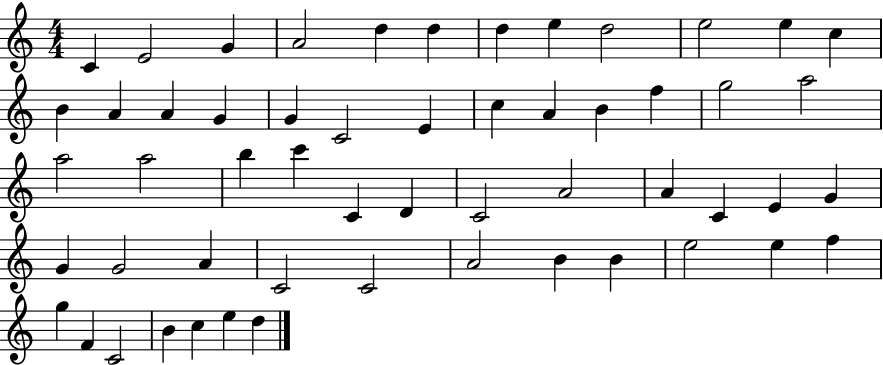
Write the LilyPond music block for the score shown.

{
  \clef treble
  \numericTimeSignature
  \time 4/4
  \key c \major
  c'4 e'2 g'4 | a'2 d''4 d''4 | d''4 e''4 d''2 | e''2 e''4 c''4 | \break b'4 a'4 a'4 g'4 | g'4 c'2 e'4 | c''4 a'4 b'4 f''4 | g''2 a''2 | \break a''2 a''2 | b''4 c'''4 c'4 d'4 | c'2 a'2 | a'4 c'4 e'4 g'4 | \break g'4 g'2 a'4 | c'2 c'2 | a'2 b'4 b'4 | e''2 e''4 f''4 | \break g''4 f'4 c'2 | b'4 c''4 e''4 d''4 | \bar "|."
}